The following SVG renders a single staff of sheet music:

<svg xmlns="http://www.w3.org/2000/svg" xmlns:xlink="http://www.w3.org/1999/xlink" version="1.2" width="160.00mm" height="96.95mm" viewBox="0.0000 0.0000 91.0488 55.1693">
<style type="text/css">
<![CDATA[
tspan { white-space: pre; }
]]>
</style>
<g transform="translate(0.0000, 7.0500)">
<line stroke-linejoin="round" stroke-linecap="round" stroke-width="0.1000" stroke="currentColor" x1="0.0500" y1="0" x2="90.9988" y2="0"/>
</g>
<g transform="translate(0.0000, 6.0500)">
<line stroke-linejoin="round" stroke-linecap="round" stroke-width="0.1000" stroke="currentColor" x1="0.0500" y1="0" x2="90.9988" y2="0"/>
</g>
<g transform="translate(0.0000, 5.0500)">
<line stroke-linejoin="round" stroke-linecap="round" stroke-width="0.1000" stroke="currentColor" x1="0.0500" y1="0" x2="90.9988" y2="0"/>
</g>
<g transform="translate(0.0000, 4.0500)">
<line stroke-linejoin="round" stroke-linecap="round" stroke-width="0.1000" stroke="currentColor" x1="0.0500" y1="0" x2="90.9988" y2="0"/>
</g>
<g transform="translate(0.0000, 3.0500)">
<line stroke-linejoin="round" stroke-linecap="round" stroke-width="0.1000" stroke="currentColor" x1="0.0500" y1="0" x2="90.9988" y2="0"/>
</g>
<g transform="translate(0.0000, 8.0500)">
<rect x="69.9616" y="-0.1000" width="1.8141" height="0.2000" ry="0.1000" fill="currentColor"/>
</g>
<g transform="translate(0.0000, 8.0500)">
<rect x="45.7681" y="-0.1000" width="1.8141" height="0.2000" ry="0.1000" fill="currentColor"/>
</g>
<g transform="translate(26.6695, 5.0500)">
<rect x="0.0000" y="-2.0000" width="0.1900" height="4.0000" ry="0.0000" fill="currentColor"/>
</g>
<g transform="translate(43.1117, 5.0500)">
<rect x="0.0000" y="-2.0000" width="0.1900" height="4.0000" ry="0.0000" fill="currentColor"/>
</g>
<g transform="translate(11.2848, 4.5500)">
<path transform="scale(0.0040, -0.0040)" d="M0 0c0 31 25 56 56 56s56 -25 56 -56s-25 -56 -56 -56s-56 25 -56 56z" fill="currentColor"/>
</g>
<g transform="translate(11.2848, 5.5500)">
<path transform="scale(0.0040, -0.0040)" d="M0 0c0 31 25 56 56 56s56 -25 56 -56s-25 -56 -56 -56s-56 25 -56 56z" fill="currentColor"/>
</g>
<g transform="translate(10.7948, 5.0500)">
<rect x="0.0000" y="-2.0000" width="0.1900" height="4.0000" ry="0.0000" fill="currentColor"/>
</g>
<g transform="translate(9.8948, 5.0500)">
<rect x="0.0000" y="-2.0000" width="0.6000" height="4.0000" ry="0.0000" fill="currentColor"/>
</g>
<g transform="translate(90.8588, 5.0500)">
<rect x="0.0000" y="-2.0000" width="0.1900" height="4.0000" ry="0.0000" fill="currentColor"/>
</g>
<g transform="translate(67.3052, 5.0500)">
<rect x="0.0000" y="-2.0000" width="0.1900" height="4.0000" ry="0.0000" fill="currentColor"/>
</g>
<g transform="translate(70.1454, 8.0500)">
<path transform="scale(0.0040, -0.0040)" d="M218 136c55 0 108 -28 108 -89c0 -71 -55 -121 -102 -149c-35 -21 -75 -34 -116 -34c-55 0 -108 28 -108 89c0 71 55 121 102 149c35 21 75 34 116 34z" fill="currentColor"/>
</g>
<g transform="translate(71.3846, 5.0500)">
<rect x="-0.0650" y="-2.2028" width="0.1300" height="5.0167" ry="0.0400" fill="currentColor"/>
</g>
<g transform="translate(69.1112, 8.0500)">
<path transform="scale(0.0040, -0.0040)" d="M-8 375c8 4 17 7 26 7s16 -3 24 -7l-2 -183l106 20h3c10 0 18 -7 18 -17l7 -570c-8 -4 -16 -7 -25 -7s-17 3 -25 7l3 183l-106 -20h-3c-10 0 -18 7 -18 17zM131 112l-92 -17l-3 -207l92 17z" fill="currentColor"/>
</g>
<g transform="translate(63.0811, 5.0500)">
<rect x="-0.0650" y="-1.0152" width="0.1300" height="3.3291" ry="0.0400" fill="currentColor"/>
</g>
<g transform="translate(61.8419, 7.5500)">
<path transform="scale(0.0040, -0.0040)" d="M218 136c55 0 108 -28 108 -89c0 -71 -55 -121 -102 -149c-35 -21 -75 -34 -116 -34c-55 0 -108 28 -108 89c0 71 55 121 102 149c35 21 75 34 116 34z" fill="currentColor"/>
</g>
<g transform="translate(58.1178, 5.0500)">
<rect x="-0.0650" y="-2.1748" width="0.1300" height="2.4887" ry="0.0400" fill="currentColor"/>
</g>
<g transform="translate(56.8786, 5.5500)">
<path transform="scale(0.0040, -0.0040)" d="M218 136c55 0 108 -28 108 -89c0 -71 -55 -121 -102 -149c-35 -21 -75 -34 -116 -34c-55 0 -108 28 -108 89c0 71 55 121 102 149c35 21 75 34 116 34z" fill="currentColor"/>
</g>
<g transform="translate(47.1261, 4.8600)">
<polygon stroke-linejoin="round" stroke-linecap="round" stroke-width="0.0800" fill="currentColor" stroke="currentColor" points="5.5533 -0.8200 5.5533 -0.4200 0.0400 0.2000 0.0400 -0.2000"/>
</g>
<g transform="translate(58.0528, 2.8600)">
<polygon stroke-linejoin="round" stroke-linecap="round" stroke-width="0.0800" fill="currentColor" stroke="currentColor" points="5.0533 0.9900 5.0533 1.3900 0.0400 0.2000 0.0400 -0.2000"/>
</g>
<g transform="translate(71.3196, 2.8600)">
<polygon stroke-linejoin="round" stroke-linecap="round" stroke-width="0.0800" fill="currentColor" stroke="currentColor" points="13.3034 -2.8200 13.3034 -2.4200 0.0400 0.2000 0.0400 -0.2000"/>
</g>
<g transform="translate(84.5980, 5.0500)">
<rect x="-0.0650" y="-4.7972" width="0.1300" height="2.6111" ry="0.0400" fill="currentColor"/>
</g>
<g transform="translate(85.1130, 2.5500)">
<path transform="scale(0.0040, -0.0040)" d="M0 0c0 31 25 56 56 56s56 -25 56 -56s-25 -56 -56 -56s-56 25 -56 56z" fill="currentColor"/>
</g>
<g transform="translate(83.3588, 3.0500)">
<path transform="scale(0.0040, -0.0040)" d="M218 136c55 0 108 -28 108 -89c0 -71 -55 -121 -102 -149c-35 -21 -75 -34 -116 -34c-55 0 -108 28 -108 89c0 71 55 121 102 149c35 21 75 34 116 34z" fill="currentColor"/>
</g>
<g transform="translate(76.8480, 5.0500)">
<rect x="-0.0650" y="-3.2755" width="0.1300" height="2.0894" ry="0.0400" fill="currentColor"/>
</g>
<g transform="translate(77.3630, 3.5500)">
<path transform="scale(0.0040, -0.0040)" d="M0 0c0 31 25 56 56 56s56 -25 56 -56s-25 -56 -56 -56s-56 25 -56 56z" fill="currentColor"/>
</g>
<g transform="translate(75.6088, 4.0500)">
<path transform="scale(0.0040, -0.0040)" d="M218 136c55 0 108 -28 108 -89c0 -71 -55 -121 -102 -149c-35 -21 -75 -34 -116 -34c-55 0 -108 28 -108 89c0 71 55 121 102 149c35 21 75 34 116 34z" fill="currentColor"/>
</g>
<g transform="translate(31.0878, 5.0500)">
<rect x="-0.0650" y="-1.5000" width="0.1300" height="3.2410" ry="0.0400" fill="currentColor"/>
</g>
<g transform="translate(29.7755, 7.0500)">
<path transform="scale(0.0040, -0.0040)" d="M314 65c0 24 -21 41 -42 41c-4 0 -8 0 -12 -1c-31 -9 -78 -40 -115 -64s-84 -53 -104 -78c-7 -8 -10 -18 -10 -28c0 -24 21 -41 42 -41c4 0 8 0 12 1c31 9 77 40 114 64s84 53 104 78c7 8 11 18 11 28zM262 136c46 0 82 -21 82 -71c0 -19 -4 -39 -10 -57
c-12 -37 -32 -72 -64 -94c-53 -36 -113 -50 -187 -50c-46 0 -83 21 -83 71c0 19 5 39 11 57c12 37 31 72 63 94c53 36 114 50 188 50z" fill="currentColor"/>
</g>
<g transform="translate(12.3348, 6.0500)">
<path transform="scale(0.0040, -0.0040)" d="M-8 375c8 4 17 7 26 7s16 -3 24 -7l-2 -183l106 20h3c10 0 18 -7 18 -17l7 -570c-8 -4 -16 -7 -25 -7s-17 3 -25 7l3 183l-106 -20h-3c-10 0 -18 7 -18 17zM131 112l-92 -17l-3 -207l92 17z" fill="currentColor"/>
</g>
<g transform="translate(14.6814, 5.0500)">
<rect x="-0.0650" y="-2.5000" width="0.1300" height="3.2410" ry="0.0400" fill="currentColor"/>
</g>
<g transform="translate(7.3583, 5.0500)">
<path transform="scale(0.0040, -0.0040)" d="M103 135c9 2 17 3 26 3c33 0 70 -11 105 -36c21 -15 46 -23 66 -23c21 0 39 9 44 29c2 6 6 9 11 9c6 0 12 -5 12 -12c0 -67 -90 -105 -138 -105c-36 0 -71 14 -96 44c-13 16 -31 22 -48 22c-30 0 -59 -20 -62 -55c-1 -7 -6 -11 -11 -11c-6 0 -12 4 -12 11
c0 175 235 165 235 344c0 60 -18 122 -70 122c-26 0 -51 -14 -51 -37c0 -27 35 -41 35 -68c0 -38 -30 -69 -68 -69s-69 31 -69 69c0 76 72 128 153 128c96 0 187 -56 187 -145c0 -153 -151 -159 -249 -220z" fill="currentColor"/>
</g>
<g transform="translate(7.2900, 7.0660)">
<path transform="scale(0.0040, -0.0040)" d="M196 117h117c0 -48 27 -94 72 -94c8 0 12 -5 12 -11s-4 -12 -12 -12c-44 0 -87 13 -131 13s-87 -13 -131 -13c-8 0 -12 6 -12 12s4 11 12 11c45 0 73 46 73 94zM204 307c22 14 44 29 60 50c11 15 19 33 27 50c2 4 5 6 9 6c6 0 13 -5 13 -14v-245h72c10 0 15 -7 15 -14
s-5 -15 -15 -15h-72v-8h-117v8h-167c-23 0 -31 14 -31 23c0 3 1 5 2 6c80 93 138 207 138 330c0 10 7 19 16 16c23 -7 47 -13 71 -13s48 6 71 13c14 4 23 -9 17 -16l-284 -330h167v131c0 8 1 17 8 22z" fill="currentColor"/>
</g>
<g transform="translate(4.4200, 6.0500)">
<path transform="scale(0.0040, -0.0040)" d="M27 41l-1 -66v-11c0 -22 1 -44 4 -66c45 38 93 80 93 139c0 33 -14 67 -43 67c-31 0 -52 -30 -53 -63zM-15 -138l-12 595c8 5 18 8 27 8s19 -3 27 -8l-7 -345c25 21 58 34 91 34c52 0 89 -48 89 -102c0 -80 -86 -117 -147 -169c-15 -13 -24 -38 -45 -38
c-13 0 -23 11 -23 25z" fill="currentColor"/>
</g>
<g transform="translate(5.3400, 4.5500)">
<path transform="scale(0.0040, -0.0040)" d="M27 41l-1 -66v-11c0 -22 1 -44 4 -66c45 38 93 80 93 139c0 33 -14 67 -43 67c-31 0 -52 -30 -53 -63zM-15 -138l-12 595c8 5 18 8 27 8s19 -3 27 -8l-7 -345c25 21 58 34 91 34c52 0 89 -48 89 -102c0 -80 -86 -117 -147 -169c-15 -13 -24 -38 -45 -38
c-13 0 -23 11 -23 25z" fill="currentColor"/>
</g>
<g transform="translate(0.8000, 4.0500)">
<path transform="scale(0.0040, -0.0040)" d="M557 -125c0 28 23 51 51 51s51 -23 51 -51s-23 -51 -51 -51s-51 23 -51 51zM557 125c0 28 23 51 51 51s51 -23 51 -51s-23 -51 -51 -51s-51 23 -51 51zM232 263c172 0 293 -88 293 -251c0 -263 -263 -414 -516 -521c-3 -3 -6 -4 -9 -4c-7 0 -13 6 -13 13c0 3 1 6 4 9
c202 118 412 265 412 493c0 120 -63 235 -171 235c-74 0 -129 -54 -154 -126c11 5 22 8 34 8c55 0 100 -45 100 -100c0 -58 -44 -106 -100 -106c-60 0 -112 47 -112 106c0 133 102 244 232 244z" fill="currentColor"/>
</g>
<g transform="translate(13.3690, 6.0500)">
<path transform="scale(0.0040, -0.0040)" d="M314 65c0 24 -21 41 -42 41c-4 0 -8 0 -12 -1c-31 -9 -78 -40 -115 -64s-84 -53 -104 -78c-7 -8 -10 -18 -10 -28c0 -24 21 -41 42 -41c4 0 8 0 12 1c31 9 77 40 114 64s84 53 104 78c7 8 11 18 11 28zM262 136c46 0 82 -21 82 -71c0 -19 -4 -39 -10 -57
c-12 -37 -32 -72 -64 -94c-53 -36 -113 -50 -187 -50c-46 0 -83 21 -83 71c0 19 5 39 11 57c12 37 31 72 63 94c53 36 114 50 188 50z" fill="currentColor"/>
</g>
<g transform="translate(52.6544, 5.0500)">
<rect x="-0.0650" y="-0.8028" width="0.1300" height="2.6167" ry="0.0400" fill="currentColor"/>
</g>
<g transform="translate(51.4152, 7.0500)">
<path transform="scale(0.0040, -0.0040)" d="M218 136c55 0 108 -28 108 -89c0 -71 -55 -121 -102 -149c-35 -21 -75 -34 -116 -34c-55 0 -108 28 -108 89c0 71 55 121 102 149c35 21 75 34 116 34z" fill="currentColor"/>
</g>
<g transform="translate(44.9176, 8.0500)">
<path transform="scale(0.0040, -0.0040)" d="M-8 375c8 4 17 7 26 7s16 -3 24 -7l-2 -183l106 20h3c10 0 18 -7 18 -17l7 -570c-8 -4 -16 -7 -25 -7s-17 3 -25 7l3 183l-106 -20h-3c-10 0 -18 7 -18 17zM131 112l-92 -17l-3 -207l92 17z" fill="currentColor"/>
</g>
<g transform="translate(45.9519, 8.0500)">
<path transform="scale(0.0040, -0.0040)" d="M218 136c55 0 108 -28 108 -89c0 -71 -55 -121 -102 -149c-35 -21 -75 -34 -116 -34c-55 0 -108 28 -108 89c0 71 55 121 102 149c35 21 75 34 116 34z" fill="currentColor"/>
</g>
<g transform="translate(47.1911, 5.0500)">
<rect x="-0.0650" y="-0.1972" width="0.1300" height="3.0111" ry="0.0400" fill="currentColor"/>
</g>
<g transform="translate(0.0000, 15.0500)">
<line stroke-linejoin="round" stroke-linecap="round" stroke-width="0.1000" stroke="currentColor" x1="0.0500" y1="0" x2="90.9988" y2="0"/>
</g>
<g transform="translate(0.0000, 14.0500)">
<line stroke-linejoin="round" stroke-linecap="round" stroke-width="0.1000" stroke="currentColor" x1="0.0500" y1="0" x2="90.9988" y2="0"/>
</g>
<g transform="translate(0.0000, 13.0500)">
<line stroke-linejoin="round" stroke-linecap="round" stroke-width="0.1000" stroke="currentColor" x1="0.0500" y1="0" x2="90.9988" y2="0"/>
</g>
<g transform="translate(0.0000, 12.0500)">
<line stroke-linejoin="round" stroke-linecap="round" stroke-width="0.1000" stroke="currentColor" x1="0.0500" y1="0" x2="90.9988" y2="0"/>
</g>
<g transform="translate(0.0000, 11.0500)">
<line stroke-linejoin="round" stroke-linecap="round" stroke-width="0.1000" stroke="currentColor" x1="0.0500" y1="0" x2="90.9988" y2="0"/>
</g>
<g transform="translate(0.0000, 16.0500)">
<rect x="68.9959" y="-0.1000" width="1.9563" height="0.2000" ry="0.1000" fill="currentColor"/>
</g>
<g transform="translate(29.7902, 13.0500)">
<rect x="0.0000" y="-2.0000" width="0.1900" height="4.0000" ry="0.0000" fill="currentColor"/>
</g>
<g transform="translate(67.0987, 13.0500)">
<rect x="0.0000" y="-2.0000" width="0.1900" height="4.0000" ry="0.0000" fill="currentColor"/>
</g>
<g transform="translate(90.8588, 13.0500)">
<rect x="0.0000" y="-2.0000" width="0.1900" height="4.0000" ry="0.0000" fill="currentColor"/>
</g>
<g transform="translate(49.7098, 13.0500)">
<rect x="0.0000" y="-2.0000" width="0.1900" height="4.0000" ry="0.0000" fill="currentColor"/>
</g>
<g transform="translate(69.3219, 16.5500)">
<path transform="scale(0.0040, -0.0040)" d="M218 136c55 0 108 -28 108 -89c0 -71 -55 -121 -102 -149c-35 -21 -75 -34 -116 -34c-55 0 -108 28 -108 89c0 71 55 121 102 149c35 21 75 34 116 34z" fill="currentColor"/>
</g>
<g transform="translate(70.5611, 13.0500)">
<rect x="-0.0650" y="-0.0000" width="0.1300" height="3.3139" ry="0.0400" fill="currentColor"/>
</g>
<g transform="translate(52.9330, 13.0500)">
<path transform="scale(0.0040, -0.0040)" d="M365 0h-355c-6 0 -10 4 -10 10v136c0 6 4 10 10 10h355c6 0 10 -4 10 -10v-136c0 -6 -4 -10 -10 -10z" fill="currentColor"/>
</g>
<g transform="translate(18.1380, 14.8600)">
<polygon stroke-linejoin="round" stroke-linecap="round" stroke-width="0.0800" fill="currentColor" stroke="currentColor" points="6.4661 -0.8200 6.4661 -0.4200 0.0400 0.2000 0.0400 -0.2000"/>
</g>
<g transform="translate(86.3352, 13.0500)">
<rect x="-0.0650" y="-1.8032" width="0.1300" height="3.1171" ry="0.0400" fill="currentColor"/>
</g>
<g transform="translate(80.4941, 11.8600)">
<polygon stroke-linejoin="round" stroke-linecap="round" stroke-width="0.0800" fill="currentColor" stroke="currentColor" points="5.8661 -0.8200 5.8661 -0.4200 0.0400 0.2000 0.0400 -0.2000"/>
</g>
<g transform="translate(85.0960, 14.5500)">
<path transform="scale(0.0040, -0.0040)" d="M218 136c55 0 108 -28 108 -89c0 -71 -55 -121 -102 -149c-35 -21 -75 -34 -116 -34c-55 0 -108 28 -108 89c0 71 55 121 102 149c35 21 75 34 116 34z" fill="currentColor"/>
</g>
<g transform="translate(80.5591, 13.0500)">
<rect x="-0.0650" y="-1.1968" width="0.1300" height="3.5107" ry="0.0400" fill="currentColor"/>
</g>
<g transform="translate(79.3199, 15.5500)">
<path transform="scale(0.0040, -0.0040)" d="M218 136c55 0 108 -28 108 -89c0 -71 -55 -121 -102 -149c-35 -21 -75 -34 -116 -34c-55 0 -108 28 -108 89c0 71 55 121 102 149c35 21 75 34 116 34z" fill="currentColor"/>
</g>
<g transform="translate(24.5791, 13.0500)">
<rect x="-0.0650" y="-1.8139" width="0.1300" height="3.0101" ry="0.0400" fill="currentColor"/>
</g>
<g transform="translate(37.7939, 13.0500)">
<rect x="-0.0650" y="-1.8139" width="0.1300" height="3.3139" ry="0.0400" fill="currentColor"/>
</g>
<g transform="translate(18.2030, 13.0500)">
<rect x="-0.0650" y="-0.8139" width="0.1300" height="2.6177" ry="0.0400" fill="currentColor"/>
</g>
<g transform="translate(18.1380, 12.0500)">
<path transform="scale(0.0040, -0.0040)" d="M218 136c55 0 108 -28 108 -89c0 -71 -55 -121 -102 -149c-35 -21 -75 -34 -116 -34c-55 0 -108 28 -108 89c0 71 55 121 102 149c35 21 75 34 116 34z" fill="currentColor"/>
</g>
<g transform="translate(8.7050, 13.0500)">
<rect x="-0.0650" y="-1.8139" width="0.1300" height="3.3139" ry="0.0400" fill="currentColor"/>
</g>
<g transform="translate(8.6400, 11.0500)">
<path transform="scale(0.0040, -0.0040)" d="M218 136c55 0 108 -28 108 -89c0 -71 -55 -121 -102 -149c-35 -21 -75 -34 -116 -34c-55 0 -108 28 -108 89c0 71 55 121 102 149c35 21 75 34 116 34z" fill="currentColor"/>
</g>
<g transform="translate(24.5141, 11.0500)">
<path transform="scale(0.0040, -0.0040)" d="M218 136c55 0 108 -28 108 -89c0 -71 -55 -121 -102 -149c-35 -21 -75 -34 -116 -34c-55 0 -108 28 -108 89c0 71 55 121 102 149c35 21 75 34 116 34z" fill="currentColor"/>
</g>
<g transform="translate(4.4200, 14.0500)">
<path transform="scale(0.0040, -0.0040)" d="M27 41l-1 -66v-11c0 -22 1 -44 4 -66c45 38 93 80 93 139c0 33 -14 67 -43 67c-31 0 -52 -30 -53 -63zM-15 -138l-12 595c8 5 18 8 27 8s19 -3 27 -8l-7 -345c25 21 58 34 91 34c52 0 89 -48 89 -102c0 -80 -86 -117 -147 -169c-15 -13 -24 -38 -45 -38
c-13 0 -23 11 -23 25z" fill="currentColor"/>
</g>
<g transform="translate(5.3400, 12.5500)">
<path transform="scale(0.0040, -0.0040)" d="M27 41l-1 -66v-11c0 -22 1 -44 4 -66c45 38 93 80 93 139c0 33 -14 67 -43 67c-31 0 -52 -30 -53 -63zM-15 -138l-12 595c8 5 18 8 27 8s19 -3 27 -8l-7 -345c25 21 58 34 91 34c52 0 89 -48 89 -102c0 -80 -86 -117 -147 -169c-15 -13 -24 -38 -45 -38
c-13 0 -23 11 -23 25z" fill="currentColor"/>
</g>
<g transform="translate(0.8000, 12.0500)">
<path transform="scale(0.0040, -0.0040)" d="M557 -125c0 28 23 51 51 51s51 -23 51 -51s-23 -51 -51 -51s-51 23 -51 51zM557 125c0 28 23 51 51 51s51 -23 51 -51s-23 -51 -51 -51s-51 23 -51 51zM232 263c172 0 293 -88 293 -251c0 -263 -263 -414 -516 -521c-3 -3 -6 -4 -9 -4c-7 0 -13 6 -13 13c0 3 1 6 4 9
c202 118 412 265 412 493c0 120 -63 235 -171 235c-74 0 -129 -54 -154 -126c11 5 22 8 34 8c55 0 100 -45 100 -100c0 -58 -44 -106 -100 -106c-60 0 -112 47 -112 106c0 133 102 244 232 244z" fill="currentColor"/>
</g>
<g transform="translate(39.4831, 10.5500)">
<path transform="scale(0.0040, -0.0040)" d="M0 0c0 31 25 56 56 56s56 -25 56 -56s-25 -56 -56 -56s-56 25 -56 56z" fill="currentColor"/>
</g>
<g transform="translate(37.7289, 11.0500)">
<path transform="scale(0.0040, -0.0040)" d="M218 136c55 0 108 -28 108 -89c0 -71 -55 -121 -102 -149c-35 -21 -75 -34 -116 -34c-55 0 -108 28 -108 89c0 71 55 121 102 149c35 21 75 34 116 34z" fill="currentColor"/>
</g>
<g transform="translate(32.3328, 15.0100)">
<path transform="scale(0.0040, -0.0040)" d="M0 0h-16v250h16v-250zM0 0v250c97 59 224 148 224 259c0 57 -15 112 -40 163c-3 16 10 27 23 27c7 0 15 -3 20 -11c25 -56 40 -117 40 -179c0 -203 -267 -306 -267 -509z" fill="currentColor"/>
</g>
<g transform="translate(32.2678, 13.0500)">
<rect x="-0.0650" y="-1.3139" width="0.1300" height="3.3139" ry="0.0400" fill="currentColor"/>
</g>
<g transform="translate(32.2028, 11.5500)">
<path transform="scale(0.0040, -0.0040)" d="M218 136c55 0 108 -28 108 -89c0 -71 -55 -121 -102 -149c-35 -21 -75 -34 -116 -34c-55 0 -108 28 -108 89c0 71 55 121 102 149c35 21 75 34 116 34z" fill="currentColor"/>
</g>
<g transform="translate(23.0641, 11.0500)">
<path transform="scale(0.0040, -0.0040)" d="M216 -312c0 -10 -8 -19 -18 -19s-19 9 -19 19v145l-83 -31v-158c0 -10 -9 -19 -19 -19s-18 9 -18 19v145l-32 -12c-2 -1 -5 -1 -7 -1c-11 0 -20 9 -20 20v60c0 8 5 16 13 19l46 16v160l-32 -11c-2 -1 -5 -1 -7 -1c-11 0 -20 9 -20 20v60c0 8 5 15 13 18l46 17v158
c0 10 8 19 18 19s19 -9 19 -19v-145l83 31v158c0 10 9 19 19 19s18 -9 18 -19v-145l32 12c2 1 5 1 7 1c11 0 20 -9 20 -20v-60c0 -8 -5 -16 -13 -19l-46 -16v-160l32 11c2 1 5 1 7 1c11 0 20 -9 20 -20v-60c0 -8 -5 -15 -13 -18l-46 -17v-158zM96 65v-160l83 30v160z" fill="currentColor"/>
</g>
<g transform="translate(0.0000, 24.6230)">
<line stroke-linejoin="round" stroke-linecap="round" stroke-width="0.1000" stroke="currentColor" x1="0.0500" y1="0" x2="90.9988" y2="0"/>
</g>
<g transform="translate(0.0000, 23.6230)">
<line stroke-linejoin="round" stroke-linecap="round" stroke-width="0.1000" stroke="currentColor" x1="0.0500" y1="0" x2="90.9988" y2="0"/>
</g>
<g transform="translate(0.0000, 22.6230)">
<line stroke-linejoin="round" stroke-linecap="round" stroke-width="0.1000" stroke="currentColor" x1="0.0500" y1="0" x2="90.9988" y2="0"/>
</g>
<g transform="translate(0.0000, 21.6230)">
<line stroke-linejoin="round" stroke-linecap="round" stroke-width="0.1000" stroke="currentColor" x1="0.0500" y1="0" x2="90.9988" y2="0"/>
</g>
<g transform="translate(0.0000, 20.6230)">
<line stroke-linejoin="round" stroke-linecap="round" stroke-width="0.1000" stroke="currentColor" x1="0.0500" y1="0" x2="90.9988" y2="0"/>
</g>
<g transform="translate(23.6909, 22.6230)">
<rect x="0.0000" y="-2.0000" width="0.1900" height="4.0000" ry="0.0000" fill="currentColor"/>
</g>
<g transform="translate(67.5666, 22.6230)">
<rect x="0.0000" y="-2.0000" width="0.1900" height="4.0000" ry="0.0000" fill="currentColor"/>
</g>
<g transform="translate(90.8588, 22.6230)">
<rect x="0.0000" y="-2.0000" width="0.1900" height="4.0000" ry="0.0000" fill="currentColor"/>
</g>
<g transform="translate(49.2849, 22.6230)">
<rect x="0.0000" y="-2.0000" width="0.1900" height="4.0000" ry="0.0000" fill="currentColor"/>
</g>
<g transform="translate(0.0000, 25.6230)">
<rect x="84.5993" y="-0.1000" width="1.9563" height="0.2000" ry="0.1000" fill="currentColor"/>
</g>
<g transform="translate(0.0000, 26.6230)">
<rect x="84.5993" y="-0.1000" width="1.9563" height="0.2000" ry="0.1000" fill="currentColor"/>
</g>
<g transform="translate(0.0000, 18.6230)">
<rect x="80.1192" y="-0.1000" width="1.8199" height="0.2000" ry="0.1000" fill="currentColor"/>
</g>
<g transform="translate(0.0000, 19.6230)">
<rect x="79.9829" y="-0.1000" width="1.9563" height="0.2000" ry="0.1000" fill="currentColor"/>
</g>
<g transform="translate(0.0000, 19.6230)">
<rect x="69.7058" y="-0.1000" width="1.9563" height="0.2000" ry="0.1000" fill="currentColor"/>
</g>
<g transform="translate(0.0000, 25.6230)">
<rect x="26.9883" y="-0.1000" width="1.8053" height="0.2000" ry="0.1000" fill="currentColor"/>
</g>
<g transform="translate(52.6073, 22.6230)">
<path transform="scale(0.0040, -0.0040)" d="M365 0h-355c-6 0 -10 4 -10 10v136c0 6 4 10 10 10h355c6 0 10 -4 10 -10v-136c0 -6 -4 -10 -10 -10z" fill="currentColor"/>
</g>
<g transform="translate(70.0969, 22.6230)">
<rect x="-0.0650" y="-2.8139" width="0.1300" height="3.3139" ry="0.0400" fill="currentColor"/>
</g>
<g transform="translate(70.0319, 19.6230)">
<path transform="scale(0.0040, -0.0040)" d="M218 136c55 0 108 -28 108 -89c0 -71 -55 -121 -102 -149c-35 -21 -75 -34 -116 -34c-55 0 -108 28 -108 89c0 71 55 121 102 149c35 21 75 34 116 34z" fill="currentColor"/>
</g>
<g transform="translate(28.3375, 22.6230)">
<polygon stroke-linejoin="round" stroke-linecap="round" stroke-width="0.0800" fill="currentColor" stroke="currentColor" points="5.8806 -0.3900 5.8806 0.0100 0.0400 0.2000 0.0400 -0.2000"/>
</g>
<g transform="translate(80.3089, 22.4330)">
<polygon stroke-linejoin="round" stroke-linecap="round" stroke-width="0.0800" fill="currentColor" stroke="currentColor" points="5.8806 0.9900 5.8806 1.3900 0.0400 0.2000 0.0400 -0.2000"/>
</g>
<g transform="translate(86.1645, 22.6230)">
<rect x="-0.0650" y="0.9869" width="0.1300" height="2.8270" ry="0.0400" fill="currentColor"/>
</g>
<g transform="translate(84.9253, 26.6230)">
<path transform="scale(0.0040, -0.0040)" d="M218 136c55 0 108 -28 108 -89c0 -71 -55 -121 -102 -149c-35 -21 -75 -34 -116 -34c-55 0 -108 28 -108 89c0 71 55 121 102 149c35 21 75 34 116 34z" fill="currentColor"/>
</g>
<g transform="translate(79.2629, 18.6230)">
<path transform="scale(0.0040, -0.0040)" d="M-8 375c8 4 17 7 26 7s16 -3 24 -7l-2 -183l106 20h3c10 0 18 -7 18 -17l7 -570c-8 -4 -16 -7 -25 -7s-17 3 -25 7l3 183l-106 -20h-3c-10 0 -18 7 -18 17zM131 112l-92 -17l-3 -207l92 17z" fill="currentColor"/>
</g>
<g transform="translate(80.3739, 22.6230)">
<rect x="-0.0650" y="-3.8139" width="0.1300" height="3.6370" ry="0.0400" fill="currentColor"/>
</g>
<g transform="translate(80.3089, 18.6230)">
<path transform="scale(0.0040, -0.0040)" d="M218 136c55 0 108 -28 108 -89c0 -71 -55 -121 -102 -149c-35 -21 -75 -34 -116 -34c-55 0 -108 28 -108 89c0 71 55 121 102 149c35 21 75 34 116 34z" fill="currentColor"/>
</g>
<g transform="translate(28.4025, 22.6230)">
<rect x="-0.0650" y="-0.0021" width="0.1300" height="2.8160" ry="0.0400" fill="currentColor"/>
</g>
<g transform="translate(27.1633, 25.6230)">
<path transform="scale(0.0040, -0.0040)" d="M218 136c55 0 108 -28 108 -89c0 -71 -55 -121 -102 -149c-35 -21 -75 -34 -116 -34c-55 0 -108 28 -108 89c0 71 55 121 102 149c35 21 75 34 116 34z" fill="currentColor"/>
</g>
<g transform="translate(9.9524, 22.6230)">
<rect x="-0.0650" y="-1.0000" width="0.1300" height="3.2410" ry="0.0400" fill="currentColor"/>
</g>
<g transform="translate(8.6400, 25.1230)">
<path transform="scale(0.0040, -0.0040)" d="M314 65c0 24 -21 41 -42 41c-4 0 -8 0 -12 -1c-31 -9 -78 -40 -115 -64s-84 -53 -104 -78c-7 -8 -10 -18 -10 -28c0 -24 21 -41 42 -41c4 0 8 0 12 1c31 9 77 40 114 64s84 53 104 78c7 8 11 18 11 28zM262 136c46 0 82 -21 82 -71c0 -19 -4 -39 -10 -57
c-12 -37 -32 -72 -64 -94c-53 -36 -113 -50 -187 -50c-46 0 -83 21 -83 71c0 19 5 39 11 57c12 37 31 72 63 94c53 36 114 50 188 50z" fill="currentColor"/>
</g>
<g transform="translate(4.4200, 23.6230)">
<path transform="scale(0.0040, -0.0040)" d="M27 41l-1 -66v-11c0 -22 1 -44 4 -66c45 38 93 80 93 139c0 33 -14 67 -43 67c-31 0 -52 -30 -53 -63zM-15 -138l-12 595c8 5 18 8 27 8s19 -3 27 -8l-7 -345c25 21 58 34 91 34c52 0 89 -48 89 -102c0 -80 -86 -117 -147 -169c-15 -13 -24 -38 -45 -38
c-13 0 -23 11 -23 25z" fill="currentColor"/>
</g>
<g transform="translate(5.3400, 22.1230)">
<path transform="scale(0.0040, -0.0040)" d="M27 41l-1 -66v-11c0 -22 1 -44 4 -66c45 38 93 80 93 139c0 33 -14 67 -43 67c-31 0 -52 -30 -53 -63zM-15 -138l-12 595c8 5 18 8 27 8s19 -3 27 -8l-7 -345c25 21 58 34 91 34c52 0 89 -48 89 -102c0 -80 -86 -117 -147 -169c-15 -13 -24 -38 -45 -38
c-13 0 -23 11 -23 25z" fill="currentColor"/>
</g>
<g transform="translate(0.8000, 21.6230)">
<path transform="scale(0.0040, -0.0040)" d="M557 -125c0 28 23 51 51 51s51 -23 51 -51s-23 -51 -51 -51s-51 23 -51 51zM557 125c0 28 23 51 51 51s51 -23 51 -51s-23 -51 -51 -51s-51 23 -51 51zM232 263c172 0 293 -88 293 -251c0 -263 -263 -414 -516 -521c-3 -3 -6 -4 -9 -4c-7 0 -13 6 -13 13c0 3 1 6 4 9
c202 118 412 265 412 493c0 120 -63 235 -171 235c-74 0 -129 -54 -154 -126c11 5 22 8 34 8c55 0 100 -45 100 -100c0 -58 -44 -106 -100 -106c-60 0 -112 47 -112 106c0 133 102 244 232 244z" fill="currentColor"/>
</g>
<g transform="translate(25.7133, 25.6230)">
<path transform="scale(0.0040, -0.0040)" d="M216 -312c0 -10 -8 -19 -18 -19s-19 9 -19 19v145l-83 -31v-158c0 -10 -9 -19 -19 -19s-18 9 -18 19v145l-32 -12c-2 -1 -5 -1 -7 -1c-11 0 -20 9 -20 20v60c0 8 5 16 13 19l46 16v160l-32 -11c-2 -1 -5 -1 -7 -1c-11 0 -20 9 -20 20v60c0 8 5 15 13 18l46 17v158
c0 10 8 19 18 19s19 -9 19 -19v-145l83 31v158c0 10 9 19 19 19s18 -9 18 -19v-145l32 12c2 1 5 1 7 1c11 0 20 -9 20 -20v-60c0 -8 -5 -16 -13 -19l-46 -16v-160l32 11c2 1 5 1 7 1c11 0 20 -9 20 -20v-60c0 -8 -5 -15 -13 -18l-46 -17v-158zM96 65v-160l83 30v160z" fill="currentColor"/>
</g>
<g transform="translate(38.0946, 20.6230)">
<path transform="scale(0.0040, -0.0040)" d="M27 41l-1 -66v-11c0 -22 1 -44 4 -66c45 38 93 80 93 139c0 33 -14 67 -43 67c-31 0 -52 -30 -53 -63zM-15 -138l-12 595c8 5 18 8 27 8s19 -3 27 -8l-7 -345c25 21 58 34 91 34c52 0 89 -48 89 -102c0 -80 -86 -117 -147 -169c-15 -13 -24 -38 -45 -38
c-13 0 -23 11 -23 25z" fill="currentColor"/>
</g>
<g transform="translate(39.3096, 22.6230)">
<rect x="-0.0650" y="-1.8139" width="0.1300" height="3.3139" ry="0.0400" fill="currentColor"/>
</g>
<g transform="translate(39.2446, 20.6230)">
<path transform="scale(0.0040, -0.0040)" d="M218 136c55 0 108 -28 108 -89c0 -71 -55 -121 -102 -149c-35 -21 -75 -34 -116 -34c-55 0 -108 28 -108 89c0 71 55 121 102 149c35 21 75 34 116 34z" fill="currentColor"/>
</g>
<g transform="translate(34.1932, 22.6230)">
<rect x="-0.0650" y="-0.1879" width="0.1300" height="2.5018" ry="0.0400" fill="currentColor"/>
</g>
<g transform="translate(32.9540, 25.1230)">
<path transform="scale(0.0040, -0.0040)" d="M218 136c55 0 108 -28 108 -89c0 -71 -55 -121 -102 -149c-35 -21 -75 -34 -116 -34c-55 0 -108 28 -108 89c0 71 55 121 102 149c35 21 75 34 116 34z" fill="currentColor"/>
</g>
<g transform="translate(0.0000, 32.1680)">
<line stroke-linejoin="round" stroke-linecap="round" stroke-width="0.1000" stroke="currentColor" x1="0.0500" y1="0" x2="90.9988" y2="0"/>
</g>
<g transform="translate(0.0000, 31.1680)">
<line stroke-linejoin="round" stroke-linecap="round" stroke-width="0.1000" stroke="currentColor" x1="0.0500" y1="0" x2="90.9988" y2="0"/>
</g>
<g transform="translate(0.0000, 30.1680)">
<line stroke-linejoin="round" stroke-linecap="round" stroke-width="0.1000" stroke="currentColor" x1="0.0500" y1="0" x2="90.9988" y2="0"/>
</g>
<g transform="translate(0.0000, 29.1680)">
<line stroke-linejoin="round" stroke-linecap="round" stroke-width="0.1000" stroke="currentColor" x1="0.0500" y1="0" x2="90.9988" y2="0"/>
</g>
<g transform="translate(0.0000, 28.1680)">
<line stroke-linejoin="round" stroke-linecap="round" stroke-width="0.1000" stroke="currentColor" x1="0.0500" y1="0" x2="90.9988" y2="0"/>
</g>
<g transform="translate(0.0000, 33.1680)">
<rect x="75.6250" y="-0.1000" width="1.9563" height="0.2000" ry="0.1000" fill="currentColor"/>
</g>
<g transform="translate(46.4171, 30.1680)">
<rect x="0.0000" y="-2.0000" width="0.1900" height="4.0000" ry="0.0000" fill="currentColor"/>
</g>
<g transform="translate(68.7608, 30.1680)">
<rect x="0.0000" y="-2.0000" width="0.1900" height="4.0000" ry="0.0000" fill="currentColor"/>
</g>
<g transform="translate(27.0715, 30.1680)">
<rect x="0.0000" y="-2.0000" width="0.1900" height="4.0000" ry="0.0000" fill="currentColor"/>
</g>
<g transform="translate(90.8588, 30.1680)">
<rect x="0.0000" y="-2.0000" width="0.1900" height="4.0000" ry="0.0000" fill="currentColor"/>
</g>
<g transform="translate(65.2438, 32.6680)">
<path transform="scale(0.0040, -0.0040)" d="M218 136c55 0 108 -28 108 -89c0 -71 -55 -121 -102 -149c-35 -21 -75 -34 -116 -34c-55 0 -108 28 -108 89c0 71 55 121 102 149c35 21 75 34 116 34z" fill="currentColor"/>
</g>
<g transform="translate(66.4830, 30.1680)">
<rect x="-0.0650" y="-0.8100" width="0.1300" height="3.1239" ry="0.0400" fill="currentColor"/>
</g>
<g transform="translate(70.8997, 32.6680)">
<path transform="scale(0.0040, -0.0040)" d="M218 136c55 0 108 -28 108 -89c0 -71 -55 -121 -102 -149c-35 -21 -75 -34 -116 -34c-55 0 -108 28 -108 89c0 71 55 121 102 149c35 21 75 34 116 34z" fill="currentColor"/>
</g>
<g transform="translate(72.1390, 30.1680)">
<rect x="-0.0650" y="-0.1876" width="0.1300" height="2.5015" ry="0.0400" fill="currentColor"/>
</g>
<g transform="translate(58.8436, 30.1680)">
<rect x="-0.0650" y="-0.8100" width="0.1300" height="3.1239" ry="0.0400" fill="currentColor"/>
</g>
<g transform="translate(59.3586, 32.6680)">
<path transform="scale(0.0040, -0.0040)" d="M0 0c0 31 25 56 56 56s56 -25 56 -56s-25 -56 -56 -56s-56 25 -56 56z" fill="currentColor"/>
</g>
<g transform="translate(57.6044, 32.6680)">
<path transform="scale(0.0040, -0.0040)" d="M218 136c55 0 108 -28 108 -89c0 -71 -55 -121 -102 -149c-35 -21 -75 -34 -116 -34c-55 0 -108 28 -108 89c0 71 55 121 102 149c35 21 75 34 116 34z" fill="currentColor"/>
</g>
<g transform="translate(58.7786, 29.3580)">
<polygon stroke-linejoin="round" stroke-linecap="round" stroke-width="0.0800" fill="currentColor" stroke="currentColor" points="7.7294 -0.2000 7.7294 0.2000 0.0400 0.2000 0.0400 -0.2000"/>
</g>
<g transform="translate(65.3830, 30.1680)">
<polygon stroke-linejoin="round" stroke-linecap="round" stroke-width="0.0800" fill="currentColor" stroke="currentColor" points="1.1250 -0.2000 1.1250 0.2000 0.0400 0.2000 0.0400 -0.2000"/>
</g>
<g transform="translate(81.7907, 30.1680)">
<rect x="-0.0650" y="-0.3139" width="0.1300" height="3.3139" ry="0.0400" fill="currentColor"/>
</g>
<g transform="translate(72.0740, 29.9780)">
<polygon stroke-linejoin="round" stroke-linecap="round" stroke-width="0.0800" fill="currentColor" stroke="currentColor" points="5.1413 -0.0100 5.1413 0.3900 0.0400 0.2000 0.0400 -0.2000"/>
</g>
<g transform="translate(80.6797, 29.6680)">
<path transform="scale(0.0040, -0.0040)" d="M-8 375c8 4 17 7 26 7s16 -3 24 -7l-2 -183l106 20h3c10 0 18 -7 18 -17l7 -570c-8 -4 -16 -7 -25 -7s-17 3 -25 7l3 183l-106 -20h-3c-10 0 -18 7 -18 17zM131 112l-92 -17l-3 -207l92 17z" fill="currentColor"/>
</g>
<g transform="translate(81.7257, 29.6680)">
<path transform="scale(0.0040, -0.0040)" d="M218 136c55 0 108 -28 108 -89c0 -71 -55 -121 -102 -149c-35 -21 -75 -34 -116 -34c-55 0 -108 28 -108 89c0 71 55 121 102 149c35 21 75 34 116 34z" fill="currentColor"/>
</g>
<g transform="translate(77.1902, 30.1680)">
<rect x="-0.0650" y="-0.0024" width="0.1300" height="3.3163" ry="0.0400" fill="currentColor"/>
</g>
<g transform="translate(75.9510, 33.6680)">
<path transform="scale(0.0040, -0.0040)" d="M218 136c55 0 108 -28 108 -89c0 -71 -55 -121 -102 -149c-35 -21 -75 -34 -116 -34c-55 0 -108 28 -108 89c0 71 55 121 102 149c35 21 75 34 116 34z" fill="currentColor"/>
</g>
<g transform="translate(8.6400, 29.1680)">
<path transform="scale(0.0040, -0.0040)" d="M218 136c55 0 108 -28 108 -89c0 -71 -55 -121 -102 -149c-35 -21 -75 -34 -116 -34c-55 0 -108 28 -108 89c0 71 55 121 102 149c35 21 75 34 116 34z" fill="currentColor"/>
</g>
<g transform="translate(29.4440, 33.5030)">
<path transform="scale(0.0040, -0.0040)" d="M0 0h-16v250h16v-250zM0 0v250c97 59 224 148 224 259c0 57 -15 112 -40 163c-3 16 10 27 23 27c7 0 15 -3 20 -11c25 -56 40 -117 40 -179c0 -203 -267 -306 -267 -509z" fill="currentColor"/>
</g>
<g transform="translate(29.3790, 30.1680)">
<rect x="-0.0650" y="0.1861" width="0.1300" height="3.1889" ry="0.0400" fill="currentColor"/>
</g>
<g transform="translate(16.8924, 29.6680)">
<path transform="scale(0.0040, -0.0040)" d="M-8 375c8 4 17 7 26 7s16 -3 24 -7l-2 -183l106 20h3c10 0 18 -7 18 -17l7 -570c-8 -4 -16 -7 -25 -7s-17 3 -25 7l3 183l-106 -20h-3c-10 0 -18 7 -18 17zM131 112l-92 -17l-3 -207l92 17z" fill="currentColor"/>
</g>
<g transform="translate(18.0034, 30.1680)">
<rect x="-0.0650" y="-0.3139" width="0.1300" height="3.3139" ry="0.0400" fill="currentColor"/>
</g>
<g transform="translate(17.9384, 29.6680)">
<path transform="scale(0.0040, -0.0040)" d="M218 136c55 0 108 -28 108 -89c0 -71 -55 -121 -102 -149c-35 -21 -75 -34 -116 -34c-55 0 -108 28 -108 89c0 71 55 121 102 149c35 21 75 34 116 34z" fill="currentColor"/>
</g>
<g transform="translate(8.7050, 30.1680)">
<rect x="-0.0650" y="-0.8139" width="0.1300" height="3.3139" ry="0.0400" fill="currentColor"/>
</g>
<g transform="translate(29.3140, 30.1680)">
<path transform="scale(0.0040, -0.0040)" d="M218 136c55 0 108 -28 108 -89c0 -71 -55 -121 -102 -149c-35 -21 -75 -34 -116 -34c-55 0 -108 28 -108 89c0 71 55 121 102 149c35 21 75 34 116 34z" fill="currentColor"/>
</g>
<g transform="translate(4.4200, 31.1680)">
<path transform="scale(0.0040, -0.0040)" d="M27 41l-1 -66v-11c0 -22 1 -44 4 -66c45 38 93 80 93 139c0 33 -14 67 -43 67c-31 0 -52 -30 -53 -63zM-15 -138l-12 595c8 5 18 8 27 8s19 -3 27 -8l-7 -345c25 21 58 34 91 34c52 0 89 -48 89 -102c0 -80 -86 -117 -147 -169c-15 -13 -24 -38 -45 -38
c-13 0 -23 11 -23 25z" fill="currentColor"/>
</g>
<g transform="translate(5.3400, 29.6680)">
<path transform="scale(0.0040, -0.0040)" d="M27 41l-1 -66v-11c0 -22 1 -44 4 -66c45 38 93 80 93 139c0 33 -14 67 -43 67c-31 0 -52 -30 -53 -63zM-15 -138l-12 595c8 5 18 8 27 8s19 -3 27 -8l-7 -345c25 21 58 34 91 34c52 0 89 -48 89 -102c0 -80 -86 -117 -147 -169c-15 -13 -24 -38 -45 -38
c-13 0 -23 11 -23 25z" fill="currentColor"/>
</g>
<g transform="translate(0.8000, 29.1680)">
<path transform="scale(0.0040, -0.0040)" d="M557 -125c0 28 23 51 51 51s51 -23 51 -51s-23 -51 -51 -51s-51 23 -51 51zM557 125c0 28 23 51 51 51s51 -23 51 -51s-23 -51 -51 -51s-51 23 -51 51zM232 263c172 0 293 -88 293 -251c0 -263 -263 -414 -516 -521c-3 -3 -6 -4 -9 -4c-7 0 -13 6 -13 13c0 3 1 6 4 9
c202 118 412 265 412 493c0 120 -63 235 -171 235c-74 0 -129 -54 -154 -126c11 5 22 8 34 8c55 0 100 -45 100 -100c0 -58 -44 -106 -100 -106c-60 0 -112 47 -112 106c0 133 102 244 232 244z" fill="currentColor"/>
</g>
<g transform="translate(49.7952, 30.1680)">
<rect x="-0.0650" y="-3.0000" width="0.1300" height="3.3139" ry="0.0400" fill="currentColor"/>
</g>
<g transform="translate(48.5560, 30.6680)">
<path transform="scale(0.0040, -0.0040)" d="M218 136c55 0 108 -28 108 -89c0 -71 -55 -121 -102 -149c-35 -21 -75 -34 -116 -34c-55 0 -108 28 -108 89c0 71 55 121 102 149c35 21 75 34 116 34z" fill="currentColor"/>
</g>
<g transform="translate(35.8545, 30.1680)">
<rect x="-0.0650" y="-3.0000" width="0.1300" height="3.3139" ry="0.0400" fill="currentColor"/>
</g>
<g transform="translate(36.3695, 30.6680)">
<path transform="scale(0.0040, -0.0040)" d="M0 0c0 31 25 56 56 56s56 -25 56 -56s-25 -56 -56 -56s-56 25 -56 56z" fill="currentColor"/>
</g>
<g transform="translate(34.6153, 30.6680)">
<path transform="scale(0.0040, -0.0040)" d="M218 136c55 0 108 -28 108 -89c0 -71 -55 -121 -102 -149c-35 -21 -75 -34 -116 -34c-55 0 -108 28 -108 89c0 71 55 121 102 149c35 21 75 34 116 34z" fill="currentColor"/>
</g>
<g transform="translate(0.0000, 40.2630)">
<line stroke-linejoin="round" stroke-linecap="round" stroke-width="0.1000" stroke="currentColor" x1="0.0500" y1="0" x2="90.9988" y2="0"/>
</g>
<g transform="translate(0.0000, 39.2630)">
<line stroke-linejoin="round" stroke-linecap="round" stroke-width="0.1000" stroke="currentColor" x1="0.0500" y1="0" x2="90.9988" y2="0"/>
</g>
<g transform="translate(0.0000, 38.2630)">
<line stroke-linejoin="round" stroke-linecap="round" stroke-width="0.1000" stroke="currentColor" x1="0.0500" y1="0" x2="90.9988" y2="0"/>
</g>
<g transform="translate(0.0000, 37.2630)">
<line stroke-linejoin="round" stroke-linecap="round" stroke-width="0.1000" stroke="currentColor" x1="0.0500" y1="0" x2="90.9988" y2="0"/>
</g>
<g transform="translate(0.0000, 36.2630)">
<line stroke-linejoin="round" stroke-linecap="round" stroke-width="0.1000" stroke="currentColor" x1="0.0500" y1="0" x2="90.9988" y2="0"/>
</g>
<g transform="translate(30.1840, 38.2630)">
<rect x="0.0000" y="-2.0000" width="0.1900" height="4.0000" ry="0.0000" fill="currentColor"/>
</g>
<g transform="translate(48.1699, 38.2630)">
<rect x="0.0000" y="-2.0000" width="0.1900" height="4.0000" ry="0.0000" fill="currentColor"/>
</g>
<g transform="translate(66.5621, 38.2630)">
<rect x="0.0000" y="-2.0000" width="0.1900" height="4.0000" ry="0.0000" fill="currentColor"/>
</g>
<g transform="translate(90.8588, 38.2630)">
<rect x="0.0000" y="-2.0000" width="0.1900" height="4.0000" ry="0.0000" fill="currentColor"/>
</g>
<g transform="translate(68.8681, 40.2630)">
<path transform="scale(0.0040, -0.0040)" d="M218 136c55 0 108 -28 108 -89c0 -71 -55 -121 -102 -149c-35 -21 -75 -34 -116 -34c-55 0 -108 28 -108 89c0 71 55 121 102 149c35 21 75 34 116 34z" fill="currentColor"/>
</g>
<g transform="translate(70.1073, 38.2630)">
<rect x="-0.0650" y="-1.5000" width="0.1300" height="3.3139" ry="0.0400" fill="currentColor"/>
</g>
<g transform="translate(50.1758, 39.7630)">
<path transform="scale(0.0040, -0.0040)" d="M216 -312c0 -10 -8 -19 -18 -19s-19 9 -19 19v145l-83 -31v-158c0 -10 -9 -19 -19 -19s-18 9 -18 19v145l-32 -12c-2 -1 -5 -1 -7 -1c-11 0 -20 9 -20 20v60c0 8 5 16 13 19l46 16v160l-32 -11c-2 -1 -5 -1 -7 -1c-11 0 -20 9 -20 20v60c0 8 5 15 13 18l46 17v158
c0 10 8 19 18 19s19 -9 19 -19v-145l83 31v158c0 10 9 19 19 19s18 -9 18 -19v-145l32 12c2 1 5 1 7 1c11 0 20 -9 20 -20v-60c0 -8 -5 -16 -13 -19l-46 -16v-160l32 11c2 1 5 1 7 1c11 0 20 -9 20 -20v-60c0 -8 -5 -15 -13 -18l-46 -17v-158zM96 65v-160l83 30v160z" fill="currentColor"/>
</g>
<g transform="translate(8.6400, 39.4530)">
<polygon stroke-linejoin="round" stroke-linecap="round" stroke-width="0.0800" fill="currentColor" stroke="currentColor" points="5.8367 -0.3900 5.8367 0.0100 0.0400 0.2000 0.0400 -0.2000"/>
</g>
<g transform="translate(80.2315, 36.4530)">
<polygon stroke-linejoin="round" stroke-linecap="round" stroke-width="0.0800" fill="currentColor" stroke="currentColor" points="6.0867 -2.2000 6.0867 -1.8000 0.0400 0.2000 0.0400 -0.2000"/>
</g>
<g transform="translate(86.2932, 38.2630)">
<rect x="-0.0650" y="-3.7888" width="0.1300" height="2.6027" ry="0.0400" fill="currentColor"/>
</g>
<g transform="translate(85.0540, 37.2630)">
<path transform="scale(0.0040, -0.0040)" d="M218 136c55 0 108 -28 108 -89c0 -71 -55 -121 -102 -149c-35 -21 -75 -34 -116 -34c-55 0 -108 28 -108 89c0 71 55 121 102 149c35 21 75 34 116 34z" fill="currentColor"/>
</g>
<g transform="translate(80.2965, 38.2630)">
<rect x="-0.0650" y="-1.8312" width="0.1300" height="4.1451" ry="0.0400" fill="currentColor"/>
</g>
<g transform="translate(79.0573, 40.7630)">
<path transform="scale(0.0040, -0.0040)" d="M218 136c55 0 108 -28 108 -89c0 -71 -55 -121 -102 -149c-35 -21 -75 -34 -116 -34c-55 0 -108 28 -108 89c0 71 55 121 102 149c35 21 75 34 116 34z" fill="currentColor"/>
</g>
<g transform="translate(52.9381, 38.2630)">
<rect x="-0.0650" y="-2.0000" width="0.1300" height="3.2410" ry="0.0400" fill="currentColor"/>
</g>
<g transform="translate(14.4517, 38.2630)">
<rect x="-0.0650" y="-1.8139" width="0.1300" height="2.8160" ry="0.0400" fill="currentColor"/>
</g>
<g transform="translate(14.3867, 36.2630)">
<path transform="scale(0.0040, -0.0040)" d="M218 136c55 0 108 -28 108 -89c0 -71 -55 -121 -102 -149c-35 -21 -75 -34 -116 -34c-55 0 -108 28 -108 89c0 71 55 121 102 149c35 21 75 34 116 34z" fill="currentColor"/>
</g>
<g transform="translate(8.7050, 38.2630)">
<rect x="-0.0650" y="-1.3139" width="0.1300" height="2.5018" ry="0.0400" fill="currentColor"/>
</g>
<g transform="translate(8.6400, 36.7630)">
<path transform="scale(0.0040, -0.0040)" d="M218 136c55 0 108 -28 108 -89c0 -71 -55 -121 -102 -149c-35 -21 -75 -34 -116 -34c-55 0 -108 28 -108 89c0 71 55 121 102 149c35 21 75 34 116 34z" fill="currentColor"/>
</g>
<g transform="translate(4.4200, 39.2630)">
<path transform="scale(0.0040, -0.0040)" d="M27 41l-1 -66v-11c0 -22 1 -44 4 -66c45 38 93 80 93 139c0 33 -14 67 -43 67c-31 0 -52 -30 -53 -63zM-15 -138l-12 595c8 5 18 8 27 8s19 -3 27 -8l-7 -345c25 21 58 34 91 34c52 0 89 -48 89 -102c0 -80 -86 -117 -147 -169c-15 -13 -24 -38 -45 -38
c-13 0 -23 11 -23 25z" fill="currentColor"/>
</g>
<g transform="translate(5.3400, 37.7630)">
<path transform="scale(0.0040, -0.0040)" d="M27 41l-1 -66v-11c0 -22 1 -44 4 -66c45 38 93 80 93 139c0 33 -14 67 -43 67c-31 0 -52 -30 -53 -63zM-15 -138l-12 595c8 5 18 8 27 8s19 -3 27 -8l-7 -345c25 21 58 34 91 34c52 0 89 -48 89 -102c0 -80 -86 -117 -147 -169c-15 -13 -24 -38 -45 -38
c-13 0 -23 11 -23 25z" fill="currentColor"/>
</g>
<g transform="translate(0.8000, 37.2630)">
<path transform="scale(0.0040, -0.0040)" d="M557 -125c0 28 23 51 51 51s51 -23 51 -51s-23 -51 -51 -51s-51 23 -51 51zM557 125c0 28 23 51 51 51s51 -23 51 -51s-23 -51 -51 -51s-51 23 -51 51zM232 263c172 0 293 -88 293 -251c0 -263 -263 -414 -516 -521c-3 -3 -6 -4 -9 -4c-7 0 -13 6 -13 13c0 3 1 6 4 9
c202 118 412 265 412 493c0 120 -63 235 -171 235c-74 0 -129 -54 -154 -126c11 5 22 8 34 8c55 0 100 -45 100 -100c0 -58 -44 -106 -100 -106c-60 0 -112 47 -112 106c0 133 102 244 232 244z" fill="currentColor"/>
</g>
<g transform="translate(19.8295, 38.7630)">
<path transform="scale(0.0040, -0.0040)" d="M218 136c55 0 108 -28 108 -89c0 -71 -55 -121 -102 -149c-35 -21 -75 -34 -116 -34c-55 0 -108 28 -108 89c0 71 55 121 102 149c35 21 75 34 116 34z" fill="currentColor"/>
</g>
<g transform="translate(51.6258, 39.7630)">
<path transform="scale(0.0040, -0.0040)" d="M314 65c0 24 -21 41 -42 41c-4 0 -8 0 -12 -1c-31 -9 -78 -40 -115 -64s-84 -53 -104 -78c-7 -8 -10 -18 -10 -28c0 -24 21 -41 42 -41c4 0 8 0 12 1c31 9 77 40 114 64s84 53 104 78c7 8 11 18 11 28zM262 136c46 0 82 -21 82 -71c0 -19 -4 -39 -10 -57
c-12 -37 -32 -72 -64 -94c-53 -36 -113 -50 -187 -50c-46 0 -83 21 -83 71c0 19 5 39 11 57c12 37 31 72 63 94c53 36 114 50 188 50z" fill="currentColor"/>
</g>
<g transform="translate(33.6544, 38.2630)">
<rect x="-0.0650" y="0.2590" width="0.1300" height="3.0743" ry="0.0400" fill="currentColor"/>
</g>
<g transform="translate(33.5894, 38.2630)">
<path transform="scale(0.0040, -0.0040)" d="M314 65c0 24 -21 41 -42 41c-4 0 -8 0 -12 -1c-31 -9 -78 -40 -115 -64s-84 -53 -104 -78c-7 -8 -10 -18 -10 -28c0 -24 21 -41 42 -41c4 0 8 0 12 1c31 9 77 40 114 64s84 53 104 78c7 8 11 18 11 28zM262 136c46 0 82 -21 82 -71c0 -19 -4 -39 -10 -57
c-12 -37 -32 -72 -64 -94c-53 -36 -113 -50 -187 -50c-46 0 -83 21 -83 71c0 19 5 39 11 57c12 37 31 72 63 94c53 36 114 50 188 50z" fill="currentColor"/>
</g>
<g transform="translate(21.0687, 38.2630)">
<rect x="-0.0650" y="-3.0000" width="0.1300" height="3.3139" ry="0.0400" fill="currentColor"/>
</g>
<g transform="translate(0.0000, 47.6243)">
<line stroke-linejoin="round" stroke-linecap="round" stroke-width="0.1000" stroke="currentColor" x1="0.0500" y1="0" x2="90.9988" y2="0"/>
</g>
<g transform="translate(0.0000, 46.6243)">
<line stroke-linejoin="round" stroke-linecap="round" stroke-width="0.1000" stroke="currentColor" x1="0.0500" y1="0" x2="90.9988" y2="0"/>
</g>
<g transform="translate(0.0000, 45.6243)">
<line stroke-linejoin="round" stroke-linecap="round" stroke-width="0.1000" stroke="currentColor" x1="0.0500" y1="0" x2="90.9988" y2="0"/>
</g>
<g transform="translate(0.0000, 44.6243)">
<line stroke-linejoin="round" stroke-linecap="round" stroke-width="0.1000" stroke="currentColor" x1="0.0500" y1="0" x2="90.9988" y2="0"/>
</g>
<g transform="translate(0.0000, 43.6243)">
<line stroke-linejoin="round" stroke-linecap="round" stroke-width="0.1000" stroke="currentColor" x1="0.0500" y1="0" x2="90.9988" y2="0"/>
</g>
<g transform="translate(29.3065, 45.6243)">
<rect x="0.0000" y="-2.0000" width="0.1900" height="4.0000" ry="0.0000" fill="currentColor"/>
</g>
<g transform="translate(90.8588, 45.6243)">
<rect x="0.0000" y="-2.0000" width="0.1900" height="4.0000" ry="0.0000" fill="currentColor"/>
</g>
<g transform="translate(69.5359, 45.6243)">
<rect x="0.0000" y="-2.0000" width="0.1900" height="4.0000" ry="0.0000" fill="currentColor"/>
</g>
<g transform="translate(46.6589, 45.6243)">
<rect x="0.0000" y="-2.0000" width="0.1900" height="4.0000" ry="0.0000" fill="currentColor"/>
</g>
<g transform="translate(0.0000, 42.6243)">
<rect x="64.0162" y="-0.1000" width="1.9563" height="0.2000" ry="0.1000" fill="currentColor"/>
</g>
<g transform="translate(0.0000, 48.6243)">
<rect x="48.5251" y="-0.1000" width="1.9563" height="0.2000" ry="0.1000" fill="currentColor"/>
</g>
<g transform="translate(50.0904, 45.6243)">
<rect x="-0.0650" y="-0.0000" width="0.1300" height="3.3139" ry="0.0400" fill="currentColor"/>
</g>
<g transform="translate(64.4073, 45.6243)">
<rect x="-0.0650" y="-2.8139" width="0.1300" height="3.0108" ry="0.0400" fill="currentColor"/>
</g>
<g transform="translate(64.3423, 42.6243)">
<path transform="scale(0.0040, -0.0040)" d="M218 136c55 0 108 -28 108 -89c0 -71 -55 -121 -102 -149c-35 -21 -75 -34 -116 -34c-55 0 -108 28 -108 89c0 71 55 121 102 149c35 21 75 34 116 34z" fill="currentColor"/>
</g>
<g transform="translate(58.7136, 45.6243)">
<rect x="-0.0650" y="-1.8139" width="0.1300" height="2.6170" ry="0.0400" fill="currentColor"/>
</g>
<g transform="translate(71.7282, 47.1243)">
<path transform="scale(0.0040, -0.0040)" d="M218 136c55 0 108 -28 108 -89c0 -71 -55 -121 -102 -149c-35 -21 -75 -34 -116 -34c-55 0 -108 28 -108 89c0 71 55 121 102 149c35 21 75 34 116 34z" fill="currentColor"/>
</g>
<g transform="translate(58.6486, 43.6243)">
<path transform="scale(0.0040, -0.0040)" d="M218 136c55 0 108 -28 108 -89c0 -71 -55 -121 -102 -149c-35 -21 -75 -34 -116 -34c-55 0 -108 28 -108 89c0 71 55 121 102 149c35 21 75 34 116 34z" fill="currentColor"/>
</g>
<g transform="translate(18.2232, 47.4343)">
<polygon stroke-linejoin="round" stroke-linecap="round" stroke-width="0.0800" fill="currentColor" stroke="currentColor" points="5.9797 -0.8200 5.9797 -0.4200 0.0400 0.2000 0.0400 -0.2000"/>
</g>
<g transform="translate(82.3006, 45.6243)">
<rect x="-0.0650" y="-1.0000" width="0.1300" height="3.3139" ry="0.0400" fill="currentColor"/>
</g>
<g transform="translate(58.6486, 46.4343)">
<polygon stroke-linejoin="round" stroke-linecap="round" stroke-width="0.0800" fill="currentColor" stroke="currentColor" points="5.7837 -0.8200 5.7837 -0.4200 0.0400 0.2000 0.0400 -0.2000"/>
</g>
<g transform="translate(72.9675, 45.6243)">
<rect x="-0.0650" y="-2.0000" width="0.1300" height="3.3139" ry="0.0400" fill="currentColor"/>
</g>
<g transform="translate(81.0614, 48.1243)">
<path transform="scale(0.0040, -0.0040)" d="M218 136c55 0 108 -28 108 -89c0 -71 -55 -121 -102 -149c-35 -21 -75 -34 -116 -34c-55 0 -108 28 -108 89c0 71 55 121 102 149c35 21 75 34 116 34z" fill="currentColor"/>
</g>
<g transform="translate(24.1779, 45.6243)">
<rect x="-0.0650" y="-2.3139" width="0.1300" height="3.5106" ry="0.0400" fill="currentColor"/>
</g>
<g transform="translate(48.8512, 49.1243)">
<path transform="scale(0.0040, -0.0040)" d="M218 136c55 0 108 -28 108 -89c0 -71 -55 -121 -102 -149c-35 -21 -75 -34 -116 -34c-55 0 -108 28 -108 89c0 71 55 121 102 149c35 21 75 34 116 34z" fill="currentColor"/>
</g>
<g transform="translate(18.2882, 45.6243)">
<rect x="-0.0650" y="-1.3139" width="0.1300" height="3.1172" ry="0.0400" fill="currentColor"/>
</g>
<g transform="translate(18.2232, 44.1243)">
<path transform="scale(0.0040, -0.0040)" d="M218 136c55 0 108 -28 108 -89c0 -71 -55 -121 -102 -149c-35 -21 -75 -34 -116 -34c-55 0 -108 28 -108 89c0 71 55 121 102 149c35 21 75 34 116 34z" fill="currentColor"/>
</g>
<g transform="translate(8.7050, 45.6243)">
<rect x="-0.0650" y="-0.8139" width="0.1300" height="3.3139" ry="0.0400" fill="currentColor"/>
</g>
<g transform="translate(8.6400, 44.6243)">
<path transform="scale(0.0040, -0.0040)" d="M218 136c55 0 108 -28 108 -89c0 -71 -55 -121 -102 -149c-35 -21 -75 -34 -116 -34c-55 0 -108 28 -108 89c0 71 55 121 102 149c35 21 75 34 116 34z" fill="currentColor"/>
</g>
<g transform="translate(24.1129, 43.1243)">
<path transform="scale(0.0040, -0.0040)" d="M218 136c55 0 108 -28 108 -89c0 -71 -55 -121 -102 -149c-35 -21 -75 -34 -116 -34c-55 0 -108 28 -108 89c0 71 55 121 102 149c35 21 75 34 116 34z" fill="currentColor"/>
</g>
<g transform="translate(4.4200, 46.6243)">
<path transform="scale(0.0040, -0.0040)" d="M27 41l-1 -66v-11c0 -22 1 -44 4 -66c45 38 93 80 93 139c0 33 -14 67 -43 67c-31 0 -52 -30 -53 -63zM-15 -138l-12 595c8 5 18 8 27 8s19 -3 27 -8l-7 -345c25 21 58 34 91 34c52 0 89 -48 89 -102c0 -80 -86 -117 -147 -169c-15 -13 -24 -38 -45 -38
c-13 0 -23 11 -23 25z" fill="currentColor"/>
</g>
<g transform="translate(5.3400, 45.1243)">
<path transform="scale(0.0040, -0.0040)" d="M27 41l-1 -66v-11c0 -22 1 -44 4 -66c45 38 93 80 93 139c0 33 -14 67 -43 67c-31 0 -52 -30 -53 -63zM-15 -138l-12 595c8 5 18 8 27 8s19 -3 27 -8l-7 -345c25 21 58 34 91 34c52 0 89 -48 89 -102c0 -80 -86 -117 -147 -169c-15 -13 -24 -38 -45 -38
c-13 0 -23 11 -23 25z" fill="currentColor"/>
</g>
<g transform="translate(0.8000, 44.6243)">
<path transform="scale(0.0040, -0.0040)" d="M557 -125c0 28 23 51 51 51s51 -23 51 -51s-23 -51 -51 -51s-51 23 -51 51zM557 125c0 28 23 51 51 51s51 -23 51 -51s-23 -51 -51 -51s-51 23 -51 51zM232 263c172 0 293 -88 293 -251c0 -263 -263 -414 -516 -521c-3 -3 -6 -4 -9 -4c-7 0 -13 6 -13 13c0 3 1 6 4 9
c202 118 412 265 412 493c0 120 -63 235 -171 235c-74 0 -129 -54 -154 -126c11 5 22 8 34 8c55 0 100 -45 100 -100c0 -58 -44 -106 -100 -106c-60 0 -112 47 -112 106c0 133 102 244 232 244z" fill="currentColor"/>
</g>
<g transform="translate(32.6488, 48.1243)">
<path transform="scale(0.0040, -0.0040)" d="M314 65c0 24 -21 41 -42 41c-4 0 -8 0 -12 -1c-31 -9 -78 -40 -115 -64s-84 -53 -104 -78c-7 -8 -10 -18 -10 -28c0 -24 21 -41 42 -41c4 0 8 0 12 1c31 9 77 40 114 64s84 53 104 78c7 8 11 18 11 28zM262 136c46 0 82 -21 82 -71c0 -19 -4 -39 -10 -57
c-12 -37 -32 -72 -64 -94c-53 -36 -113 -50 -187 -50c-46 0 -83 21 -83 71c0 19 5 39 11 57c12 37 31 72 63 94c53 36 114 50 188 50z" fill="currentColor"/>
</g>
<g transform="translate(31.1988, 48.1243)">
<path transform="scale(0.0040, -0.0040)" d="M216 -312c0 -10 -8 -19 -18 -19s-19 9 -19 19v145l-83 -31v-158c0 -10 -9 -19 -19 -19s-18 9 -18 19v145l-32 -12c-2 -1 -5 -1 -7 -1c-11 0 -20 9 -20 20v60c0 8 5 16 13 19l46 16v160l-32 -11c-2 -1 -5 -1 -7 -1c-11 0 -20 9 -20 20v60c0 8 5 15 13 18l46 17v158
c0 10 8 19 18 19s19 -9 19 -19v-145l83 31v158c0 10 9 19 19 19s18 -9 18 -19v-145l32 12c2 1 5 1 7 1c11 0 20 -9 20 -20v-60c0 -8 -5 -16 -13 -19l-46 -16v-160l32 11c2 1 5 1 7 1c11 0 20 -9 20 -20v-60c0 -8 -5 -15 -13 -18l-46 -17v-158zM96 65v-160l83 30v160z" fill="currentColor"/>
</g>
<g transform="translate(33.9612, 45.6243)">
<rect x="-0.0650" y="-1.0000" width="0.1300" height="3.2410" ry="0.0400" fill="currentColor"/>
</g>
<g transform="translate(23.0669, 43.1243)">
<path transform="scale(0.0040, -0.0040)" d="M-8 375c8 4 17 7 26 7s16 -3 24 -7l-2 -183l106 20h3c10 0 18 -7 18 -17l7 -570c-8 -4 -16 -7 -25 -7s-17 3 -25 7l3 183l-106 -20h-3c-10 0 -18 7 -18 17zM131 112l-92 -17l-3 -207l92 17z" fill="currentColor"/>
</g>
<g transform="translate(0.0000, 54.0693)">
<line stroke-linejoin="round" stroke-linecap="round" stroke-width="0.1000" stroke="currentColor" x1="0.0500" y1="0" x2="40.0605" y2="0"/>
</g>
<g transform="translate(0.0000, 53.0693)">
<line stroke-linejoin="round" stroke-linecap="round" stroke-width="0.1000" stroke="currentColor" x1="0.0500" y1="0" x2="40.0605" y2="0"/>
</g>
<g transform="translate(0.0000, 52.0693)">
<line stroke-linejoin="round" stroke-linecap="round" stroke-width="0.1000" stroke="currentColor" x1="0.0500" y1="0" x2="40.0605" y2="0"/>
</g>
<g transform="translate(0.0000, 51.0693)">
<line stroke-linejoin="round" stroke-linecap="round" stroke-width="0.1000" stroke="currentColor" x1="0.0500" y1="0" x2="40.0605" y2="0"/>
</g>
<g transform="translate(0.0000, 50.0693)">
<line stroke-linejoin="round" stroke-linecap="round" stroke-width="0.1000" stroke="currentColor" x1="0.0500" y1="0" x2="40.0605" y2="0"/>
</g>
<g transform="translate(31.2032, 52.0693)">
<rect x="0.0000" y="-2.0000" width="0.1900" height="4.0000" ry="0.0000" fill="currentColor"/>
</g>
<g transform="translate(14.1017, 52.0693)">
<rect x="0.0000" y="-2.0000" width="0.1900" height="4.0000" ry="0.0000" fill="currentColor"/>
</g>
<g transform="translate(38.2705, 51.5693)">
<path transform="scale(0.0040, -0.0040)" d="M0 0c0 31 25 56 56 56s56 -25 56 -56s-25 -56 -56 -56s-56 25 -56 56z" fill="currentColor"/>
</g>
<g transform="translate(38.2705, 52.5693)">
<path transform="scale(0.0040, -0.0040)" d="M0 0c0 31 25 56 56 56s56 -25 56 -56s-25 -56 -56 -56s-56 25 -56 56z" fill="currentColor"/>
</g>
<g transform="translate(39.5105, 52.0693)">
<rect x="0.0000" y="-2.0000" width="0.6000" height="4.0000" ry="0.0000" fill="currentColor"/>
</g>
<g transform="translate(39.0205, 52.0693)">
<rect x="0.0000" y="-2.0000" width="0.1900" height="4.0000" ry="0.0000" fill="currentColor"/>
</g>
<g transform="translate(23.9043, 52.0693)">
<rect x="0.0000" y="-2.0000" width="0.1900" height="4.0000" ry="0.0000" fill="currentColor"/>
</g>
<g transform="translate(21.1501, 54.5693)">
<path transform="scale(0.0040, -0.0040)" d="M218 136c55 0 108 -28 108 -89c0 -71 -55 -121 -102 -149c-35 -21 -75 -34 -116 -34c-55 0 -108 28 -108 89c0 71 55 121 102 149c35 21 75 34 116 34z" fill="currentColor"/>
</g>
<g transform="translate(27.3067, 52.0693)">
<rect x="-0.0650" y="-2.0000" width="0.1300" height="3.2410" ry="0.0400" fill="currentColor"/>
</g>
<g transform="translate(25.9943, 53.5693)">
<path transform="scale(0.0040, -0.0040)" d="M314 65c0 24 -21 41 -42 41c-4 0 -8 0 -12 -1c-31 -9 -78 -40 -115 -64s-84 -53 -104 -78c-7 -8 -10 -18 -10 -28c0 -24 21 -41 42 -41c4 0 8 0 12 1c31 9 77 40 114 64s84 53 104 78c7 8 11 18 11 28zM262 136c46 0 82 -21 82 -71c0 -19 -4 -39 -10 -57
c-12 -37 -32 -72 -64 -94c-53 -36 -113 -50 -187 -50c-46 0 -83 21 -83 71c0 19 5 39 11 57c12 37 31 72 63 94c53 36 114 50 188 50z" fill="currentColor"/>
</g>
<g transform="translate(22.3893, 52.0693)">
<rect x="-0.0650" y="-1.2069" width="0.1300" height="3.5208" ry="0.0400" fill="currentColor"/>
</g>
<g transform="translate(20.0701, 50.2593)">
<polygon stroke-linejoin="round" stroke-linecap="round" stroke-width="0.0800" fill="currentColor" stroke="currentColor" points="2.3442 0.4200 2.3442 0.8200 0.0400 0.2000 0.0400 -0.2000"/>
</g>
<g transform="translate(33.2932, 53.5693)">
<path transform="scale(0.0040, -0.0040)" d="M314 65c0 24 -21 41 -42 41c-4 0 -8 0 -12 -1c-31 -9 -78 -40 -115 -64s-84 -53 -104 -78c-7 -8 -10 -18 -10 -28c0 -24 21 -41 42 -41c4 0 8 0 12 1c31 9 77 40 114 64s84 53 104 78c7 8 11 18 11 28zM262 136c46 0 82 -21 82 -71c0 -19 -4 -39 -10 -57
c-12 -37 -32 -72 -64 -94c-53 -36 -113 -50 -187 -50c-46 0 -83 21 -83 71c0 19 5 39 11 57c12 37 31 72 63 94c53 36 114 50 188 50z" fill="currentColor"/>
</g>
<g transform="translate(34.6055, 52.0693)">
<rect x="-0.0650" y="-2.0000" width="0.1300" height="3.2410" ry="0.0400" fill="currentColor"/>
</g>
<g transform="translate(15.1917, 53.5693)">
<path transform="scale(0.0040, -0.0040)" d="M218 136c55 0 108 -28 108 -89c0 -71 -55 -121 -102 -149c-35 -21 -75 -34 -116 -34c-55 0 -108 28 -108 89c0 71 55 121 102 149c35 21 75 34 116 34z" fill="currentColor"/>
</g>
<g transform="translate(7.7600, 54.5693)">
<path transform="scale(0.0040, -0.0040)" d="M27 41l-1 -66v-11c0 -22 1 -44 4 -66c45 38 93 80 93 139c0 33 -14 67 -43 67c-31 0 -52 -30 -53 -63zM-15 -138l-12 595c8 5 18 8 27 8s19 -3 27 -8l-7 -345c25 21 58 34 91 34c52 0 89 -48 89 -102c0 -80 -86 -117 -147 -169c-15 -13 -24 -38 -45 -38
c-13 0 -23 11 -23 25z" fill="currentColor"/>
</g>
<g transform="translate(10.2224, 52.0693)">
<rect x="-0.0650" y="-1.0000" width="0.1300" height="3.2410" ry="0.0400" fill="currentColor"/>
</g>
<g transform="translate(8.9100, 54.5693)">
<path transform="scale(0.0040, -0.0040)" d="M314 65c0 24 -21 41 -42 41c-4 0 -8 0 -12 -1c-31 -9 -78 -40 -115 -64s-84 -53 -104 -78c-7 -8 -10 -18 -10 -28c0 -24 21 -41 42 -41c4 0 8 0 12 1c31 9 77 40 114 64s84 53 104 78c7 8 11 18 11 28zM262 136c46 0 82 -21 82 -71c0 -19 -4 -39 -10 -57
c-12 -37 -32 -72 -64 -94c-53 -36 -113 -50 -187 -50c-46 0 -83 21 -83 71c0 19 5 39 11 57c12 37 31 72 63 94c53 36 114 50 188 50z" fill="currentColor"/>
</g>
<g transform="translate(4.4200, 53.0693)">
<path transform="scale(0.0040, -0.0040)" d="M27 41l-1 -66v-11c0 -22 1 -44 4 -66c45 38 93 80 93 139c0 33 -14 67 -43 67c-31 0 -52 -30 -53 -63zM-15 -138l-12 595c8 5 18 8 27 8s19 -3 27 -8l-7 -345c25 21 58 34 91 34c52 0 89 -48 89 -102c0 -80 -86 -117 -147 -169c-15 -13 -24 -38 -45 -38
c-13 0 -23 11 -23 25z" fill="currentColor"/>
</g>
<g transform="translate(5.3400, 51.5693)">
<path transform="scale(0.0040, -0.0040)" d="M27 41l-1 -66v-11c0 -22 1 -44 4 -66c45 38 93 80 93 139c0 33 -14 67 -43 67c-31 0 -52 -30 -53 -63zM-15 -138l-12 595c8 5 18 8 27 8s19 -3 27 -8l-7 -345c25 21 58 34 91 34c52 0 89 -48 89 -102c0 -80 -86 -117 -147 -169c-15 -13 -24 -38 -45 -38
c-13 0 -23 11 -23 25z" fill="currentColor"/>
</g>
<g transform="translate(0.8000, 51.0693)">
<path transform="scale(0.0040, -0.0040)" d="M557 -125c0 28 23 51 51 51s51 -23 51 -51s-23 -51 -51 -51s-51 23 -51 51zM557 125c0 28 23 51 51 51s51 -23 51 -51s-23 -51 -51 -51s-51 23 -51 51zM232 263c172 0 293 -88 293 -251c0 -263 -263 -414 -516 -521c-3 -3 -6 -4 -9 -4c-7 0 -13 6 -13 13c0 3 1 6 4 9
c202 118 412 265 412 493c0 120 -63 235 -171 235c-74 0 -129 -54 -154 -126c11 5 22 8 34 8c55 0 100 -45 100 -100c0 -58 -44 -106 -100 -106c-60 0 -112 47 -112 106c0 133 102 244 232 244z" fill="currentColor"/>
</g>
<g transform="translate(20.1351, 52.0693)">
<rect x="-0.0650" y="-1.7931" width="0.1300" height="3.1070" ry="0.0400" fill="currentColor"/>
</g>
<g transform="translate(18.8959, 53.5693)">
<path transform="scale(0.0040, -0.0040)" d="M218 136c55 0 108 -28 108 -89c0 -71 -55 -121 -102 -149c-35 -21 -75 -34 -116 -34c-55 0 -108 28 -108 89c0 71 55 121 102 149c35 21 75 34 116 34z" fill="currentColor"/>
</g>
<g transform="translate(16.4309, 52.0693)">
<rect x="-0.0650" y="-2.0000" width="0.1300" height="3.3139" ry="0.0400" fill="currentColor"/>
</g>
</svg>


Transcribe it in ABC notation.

X:1
T:
M:2/4
L:1/8
K:Bb clef=bass
|: =B,,4 | G,,4 | =E,, G,, C, F,, | =E,, F,3/2 A,3/2 |
A,2 F, ^A, | G, A,3 | z4 | D,,2 F,, A,, |
F,,4 | ^E,, F,, _A,2 | z4 | C2 =E C,, |
F,2 =E,2 | D, C,3 | C,2 F,,3/2 F,,/2 | F,, D,, =E,2 |
G, A, C,2 | D,4 | ^A,,4 | G,,2 F,, F, |
F,2 G, =B, | ^F,,4 | D,,2 A, C | A,,2 F,,2 |
_F,,4 | A,,2 A,, F,, | A,,4 | A,,4 :|